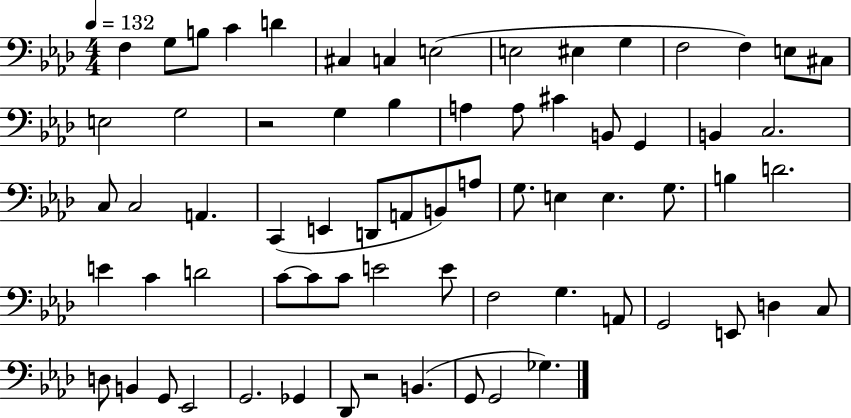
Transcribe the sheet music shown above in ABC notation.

X:1
T:
M:4/4
L:1/8
Q:1/4=132
K:Ab clef=bass
F,2 G, =B, C2 =D2 | ^C,2 =C,2 (=E,4 | =E,4 ^E,2 G,2 | F,4 F,2) =E, ^C, |
=E,4 G,4 | z4 G,2 B,2 | =A,2 =A, ^C2 =B,, G,,2 | =B,,2 C,6 |
C, C,4 =A,,3 | (C,,2 =E,,2 =D,, =A,, =B,,) =A, | G,3/2 =E,2 =E,3 G,3/2 | =B,2 =D6 |
=E2 C2 =D4 | C- C C =E4 =E | F,4 G,3 =A,, | G,,4 =E,, =D,2 C, |
=D, =B,,2 G,, E,,4 | G,,6 _G,,2 | D,, z4 (=B,,3 | G,, G,,4 _G,3) |]